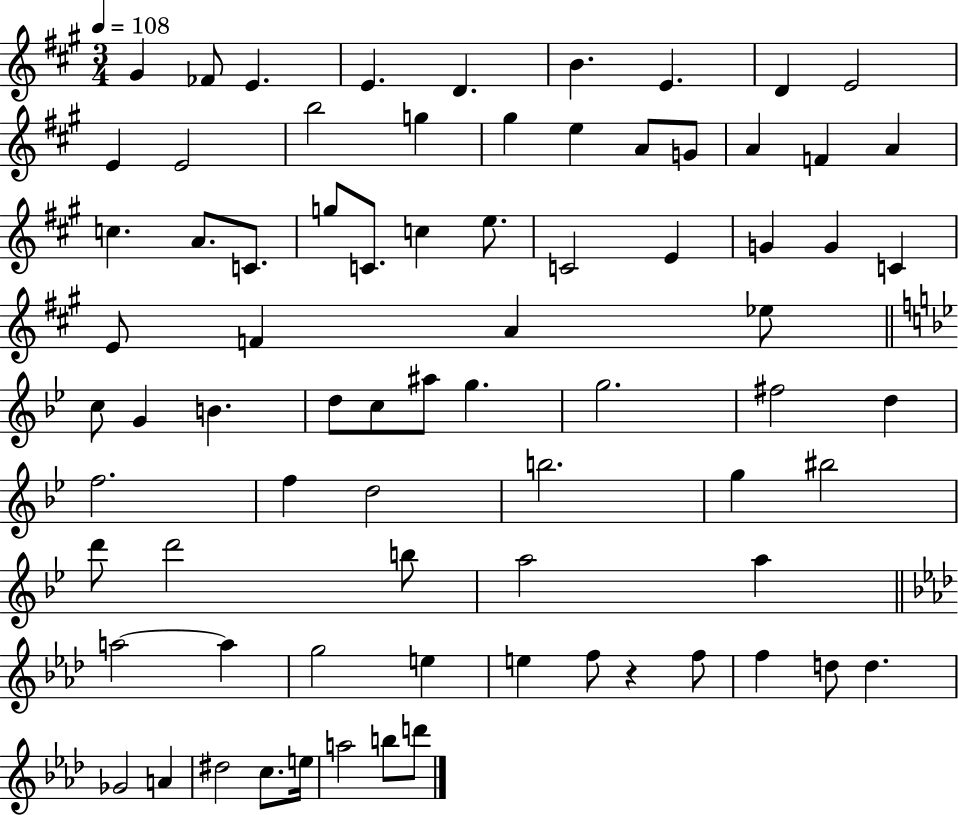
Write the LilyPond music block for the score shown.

{
  \clef treble
  \numericTimeSignature
  \time 3/4
  \key a \major
  \tempo 4 = 108
  gis'4 fes'8 e'4. | e'4. d'4. | b'4. e'4. | d'4 e'2 | \break e'4 e'2 | b''2 g''4 | gis''4 e''4 a'8 g'8 | a'4 f'4 a'4 | \break c''4. a'8. c'8. | g''8 c'8. c''4 e''8. | c'2 e'4 | g'4 g'4 c'4 | \break e'8 f'4 a'4 ees''8 | \bar "||" \break \key bes \major c''8 g'4 b'4. | d''8 c''8 ais''8 g''4. | g''2. | fis''2 d''4 | \break f''2. | f''4 d''2 | b''2. | g''4 bis''2 | \break d'''8 d'''2 b''8 | a''2 a''4 | \bar "||" \break \key aes \major a''2~ a''4 | g''2 e''4 | e''4 f''8 r4 f''8 | f''4 d''8 d''4. | \break ges'2 a'4 | dis''2 c''8. e''16 | a''2 b''8 d'''8 | \bar "|."
}